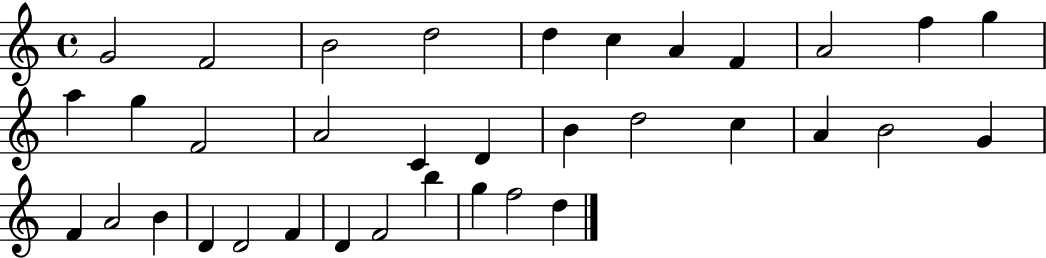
X:1
T:
M:C
L:1/8
K:C
G4 F4 | B4 d4 | d2 c2 A2 F2 | A4 f2 g2 |
a2 g2 F4 | A4 C2 D2 | B2 d4 c2 | A2 B4 G2 |
F2 A4 B2 | D2 D4 F2 | D2 F4 b2 | g2 f4 d2 |]